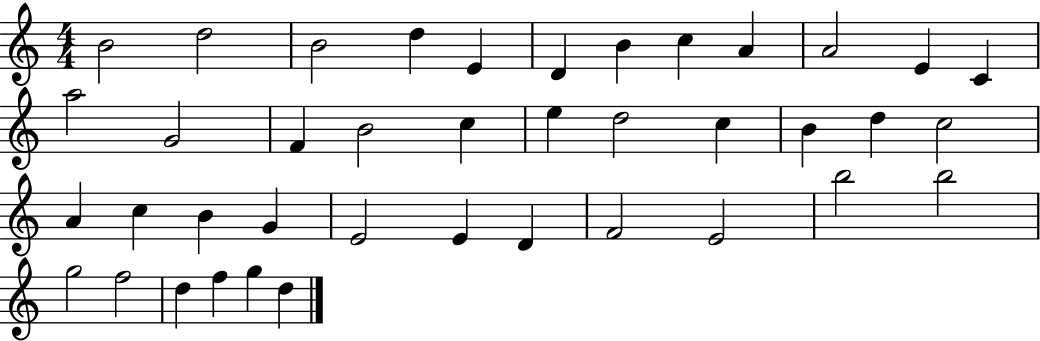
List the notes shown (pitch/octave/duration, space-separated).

B4/h D5/h B4/h D5/q E4/q D4/q B4/q C5/q A4/q A4/h E4/q C4/q A5/h G4/h F4/q B4/h C5/q E5/q D5/h C5/q B4/q D5/q C5/h A4/q C5/q B4/q G4/q E4/h E4/q D4/q F4/h E4/h B5/h B5/h G5/h F5/h D5/q F5/q G5/q D5/q